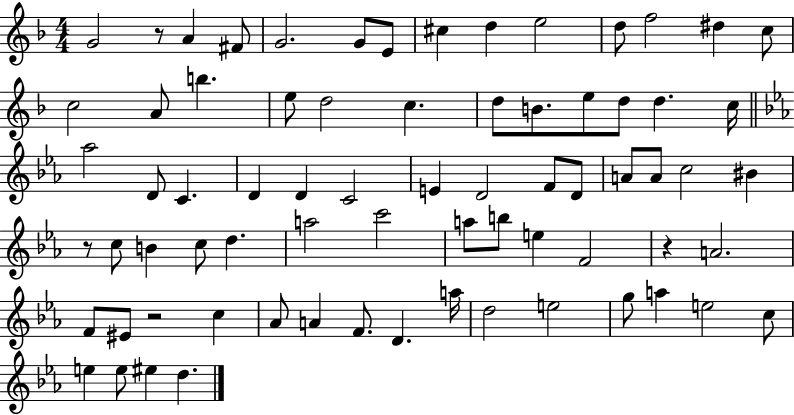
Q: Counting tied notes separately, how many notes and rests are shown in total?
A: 72